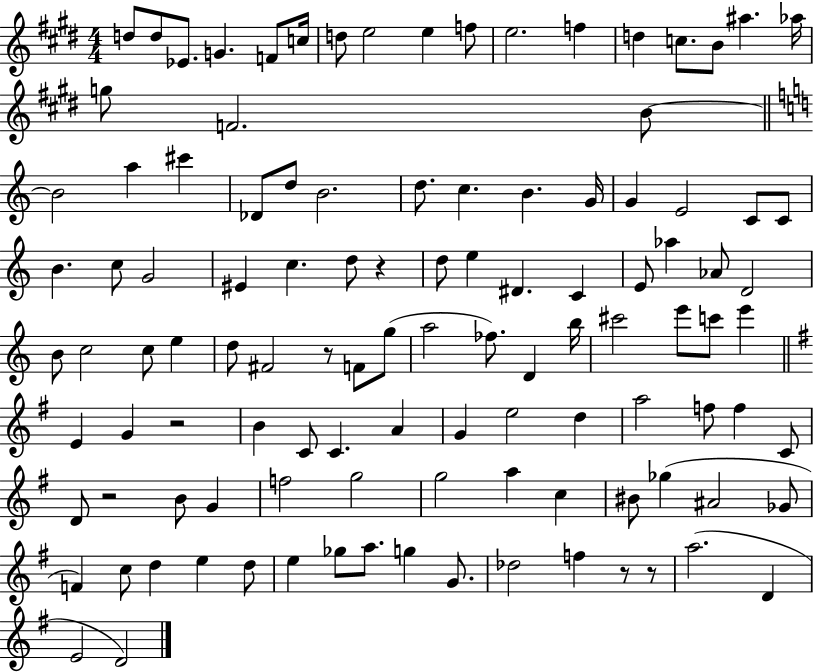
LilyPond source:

{
  \clef treble
  \numericTimeSignature
  \time 4/4
  \key e \major
  d''8 d''8 ees'8. g'4. f'8 c''16 | d''8 e''2 e''4 f''8 | e''2. f''4 | d''4 c''8. b'8 ais''4. aes''16 | \break g''8 f'2. b'8~ | \bar "||" \break \key a \minor b'2 a''4 cis'''4 | des'8 d''8 b'2. | d''8. c''4. b'4. g'16 | g'4 e'2 c'8 c'8 | \break b'4. c''8 g'2 | eis'4 c''4. d''8 r4 | d''8 e''4 dis'4. c'4 | e'8 aes''4 aes'8 d'2 | \break b'8 c''2 c''8 e''4 | d''8 fis'2 r8 f'8 g''8( | a''2 fes''8.) d'4 b''16 | cis'''2 e'''8 c'''8 e'''4 | \break \bar "||" \break \key g \major e'4 g'4 r2 | b'4 c'8 c'4. a'4 | g'4 e''2 d''4 | a''2 f''8 f''4 c'8 | \break d'8 r2 b'8 g'4 | f''2 g''2 | g''2 a''4 c''4 | bis'8 ges''4( ais'2 ges'8 | \break f'4) c''8 d''4 e''4 d''8 | e''4 ges''8 a''8. g''4 g'8. | des''2 f''4 r8 r8 | a''2.( d'4 | \break e'2 d'2) | \bar "|."
}